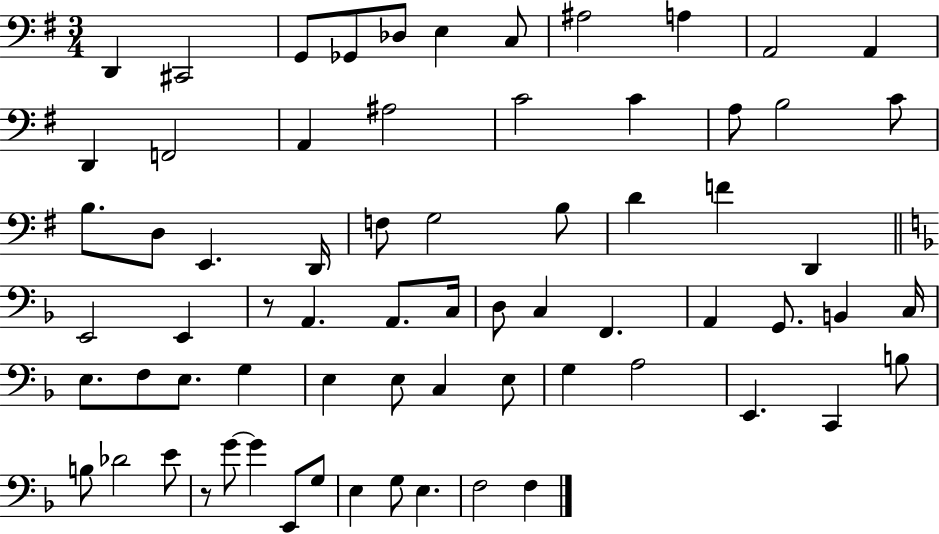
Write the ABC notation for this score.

X:1
T:
M:3/4
L:1/8
K:G clef=bass
D,,2 ^C,,4 | G,, _G,, _D, E,2 C, | ^A,4 =A,2 | A,,4 A,,2 |
D,,2 =F,,4 | A,,2 ^A,4 | C4 C2 | A, B,4 C |
B,3/2 D, E,,3 D,,/2 | =F, G,4 B, | D2 =F2 D,,2 ||
K:F clef=bass
E,,4 E,,2 | z A,,3 A,,3/2 C,/2 | D, C,2 F,,3 | A,,2 G,,3/2 =B,,2 C,/2 |
E,3/2 F, E,3/2 G,2 | E,2 E, C,2 E, | G,2 A,4 | E,,3 C,,2 =B, |
=B, _D4 E | z G- G2 E,, G, | E,2 G, E,3 | F,4 F,2 |]